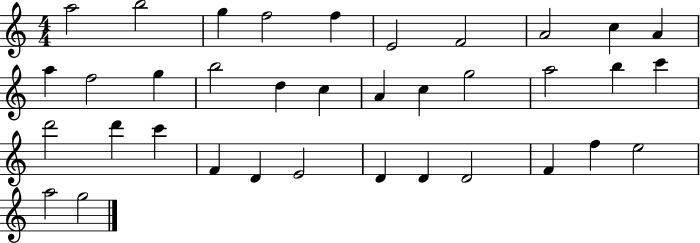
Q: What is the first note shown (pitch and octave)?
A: A5